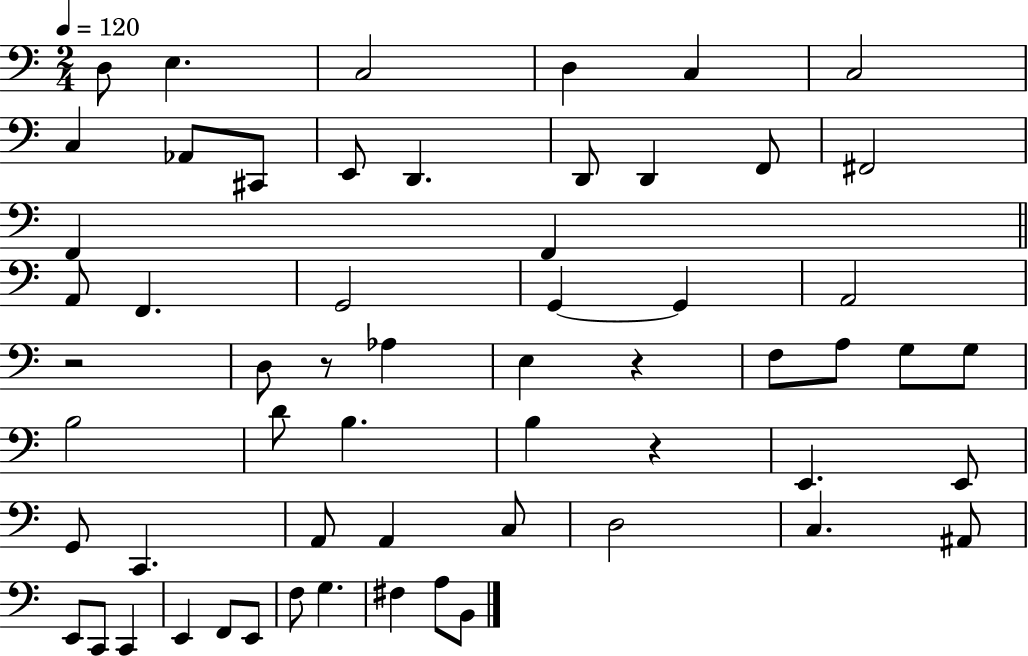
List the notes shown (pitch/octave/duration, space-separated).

D3/e E3/q. C3/h D3/q C3/q C3/h C3/q Ab2/e C#2/e E2/e D2/q. D2/e D2/q F2/e F#2/h F2/q F2/q A2/e F2/q. G2/h G2/q G2/q A2/h R/h D3/e R/e Ab3/q E3/q R/q F3/e A3/e G3/e G3/e B3/h D4/e B3/q. B3/q R/q E2/q. E2/e G2/e C2/q. A2/e A2/q C3/e D3/h C3/q. A#2/e E2/e C2/e C2/q E2/q F2/e E2/e F3/e G3/q. F#3/q A3/e B2/e